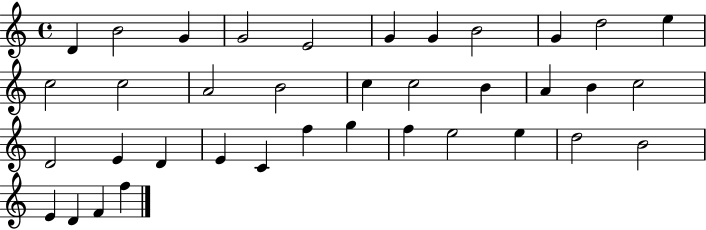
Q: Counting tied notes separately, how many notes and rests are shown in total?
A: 37